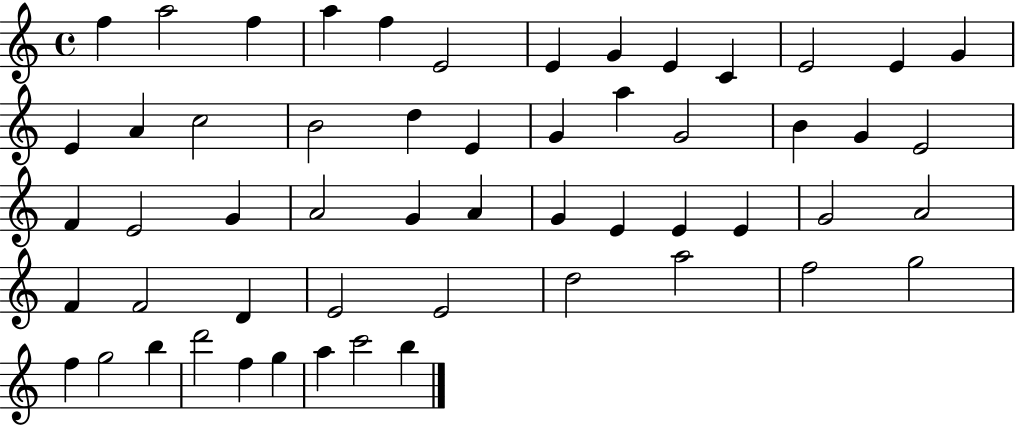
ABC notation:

X:1
T:
M:C
L:1/8
K:C
f2 a4 f2 | a2 f2 E4 | E2 G2 E2 C2 | E4 E2 G2 |
E2 A2 c4 | B4 d2 E2 | G2 a2 G4 | B2 G2 E4 |
F2 E4 G2 | A4 G2 A2 | G2 E2 E2 E2 | G4 A4 |
F2 F4 D2 | E4 E4 | d4 a4 | f4 g4 |
f2 g4 b2 | d'4 f2 g2 | a2 c'4 b2 |]